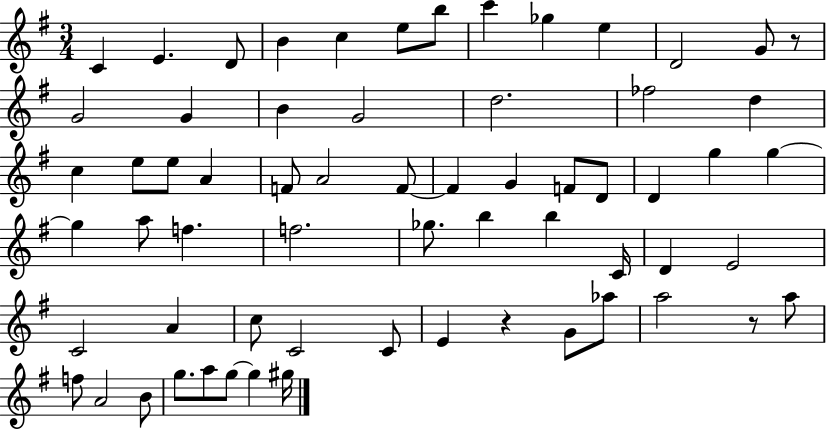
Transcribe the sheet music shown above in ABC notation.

X:1
T:
M:3/4
L:1/8
K:G
C2 E3 D | B2 c2 e b | c'2 _g2 e2 | D4 G z |
G4 G2 | B2 G4 | d6 | _f4 d2 |
c2 e e A2 | =F A4 =F- | =F2 G2 =F D | D2 g2 g2- |
g2 a =f3 | =f6 | _g3/2 b2 b2 C/2 | D2 E4 |
C4 A2 | c C4 C | E2 z2 G _a | a4 z a |
=f A4 B | g3/2 a g- g2 ^g/2 |]